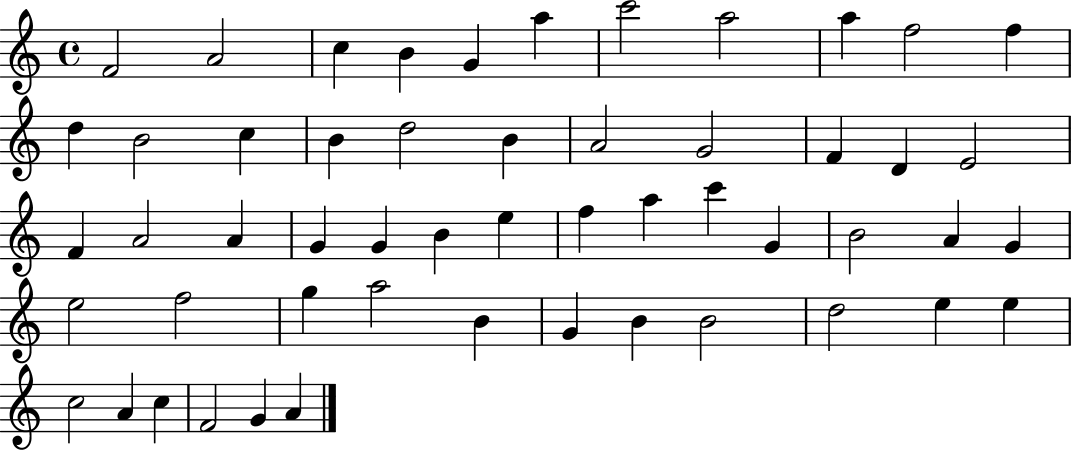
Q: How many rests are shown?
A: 0